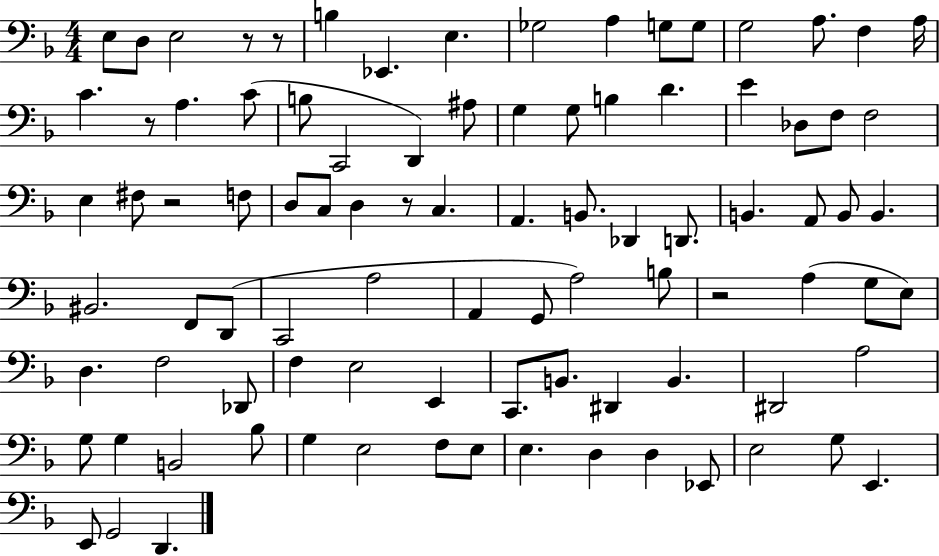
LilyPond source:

{
  \clef bass
  \numericTimeSignature
  \time 4/4
  \key f \major
  e8 d8 e2 r8 r8 | b4 ees,4. e4. | ges2 a4 g8 g8 | g2 a8. f4 a16 | \break c'4. r8 a4. c'8( | b8 c,2 d,4) ais8 | g4 g8 b4 d'4. | e'4 des8 f8 f2 | \break e4 fis8 r2 f8 | d8 c8 d4 r8 c4. | a,4. b,8. des,4 d,8. | b,4. a,8 b,8 b,4. | \break bis,2. f,8 d,8( | c,2 a2 | a,4 g,8 a2) b8 | r2 a4( g8 e8) | \break d4. f2 des,8 | f4 e2 e,4 | c,8. b,8. dis,4 b,4. | dis,2 a2 | \break g8 g4 b,2 bes8 | g4 e2 f8 e8 | e4. d4 d4 ees,8 | e2 g8 e,4. | \break e,8 g,2 d,4. | \bar "|."
}